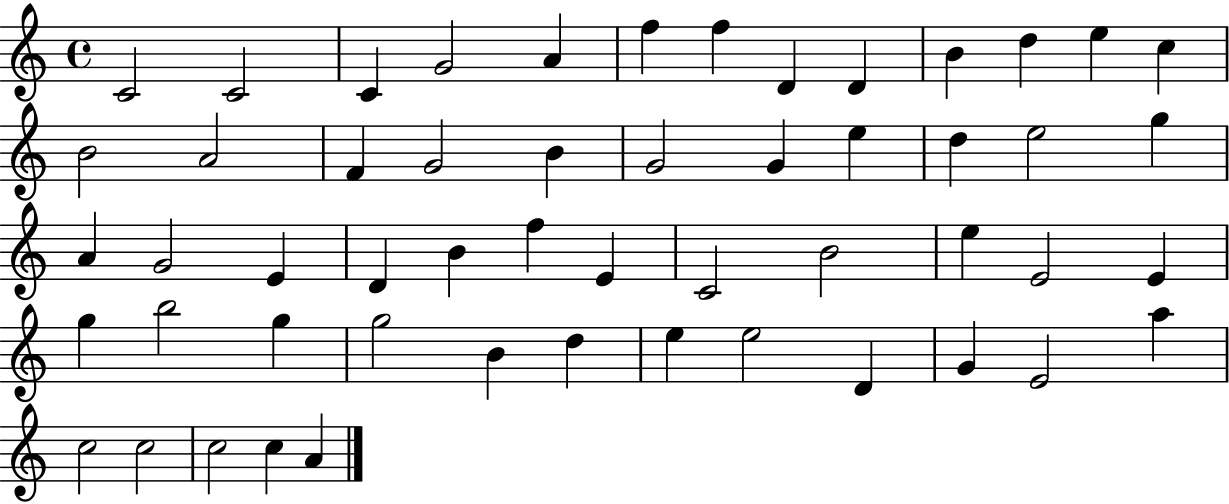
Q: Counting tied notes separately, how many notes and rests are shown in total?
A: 53